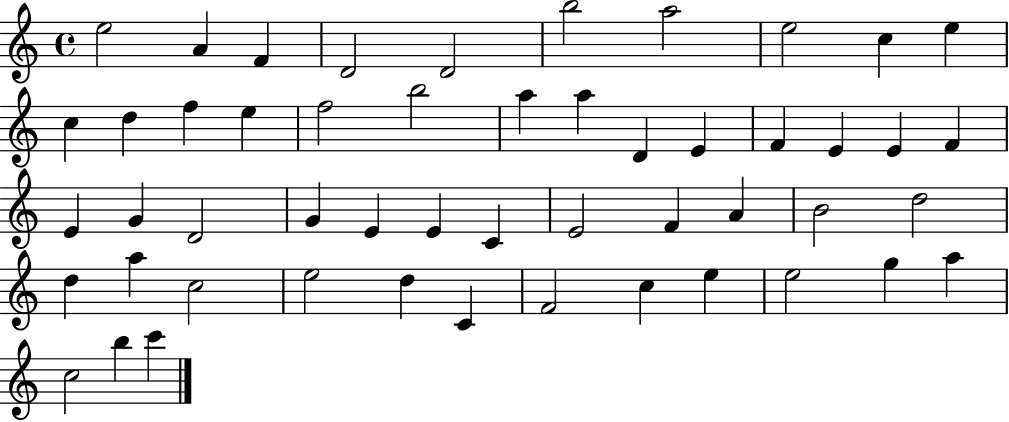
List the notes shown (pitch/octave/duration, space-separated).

E5/h A4/q F4/q D4/h D4/h B5/h A5/h E5/h C5/q E5/q C5/q D5/q F5/q E5/q F5/h B5/h A5/q A5/q D4/q E4/q F4/q E4/q E4/q F4/q E4/q G4/q D4/h G4/q E4/q E4/q C4/q E4/h F4/q A4/q B4/h D5/h D5/q A5/q C5/h E5/h D5/q C4/q F4/h C5/q E5/q E5/h G5/q A5/q C5/h B5/q C6/q